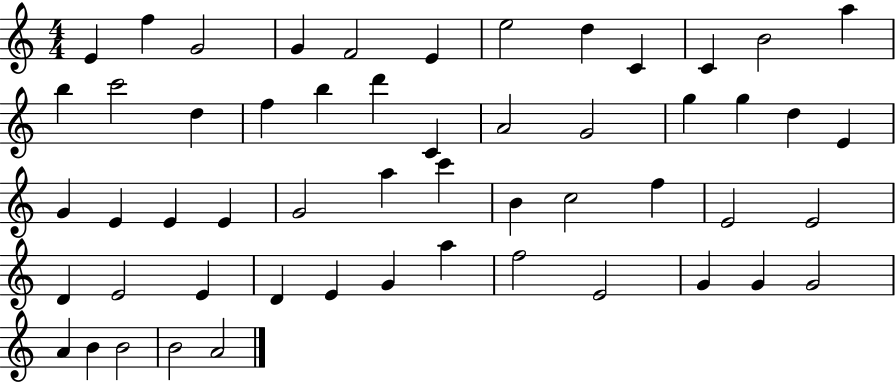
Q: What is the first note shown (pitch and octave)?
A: E4